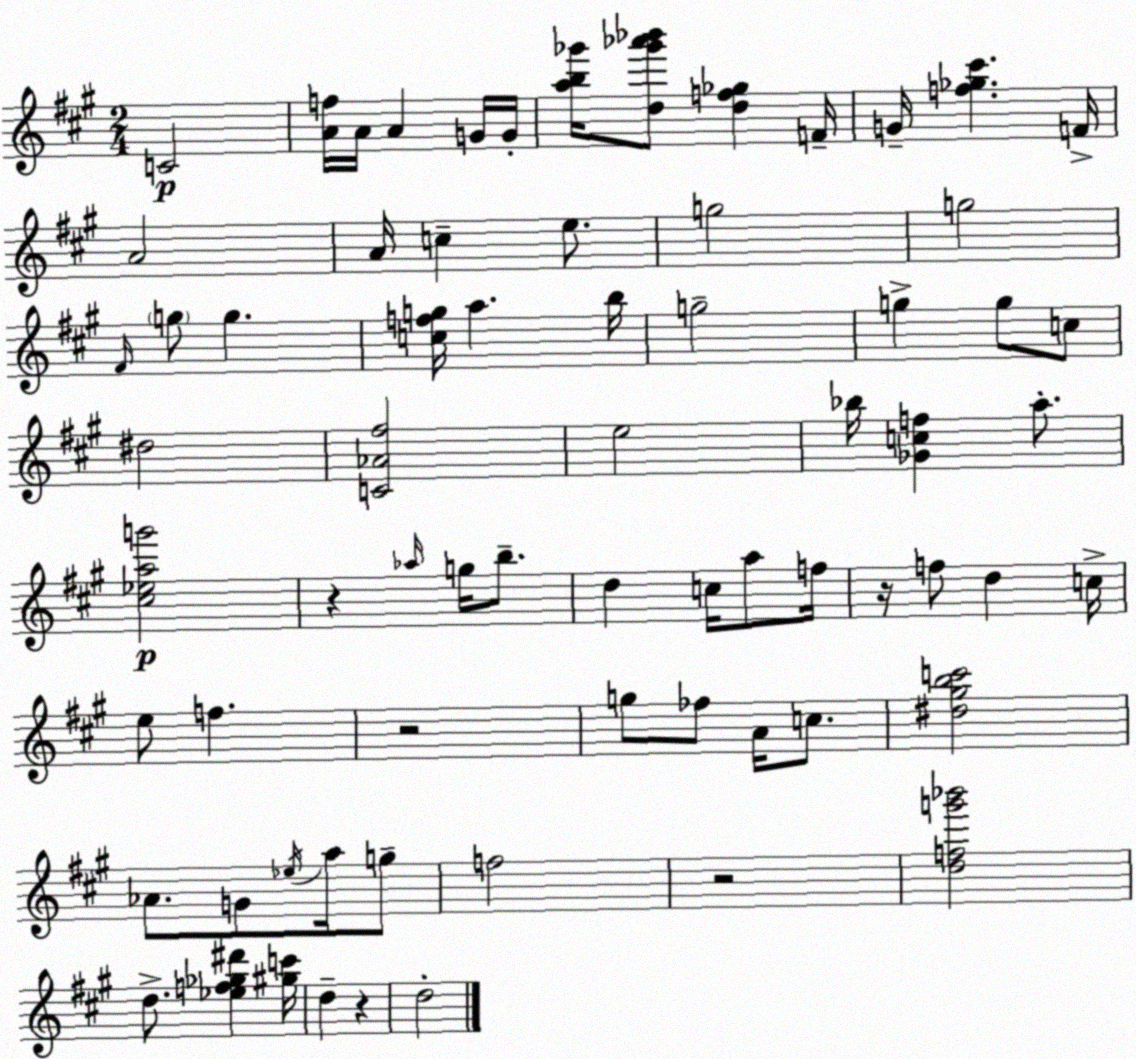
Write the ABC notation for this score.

X:1
T:
M:2/4
L:1/8
K:A
!p!=C4 | [A=f]/2 A/2 A2 =G/2 .=G/2 | [ab_g']/2 [d_g'_a'_b'] [d=f_g]2 !tenuto!=F/2 | !tenuto!=G/2 [=f_gc']3 !accent!=F/2 |
A4 | A/2 !tenuto!=c2 e3/2 | =g4 | =g4 |
{F/2} =g =g3 | [=c=f=g]/2 a3 b/2 | !tenuto!=g4 | !accent!=g2 =g =c |
^d4 | [=C_Af]4 | e4 | _b/2 [_G=c=f]2 .a3/2 |
!p![c_ea=g']4 | z2 {_a/2} =g/2 !tenuto!b3/2 | d2 =c/2 a =f/2 | z/2 =f d2 !accent!=c/2 |
e =f3 | z4 | =g _f A/2 =c3/2 | [^dgb=c']4 |
_A3/2 =G {/_e/2} =a/2 !tenuto!=g | =f4 | z4 | [d=f=g'_b']4 |
!accent!d3/2 [_e=f_g^d']2 [^g=c']/2 | !tenuto!d2 z2 | .d4 |]